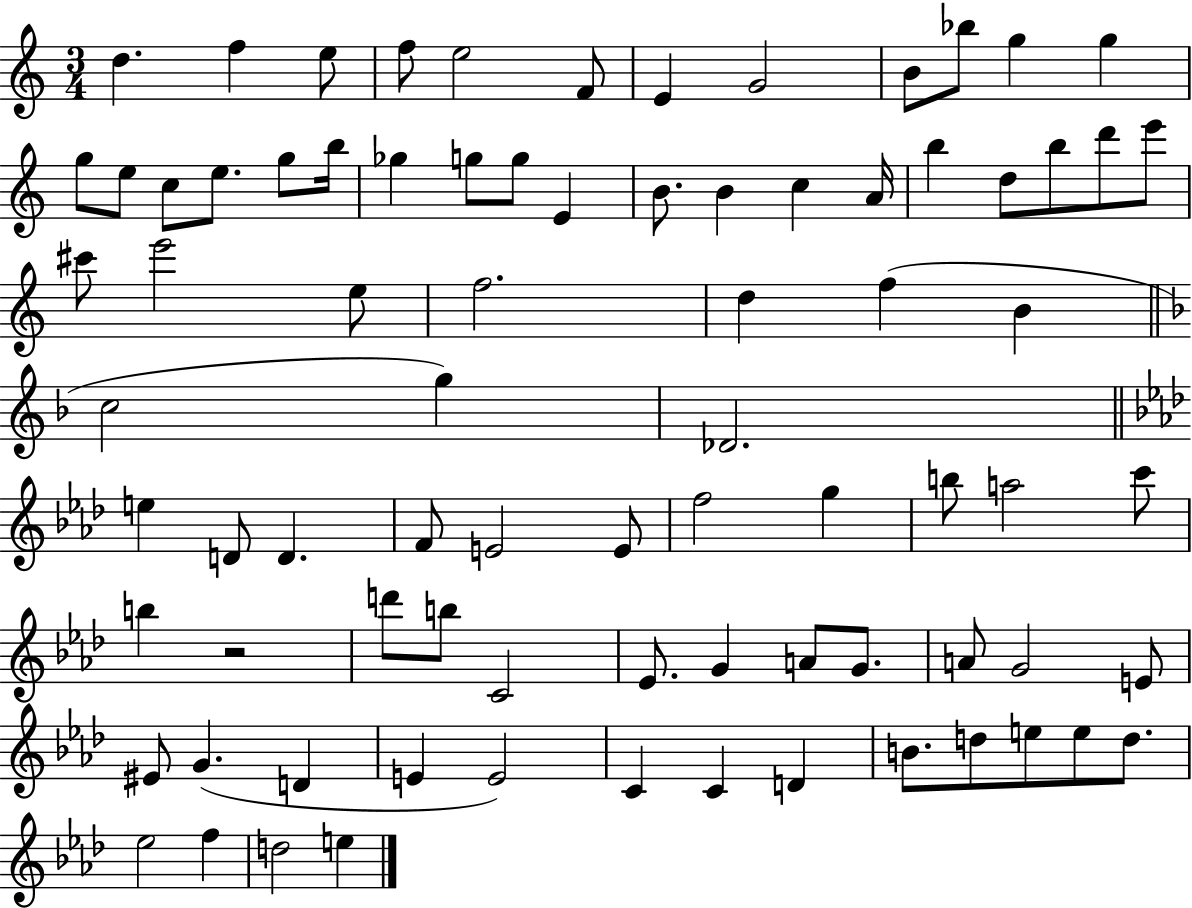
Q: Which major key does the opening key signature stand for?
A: C major